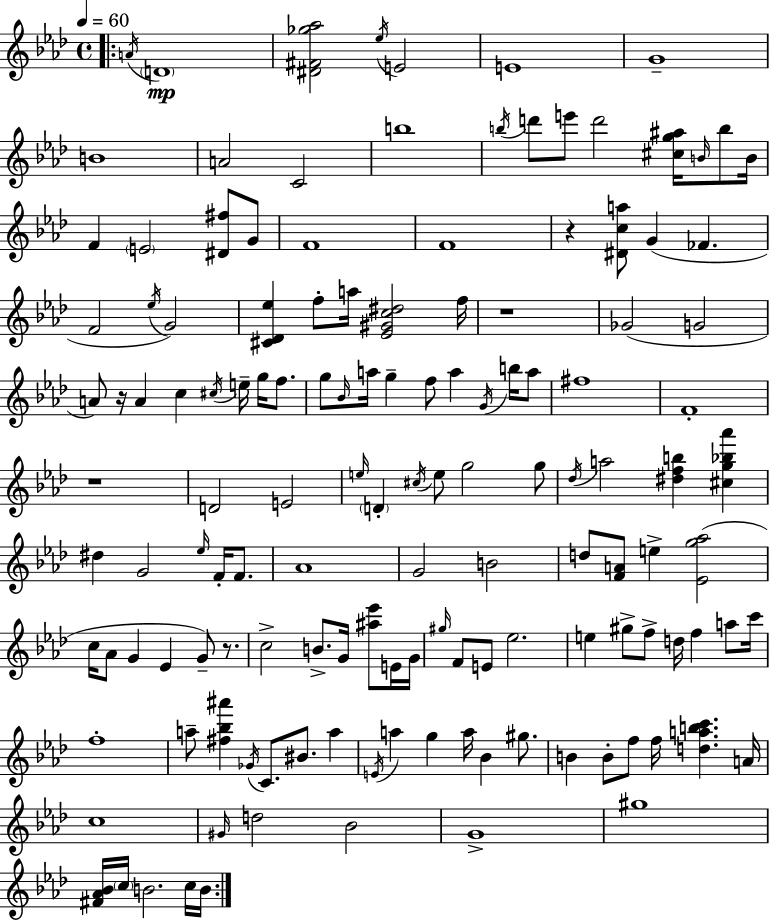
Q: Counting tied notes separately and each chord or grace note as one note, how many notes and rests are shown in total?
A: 137